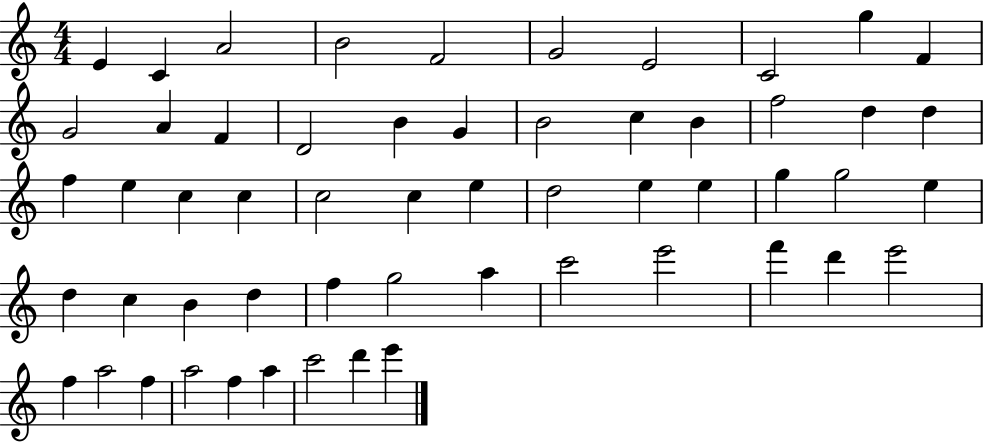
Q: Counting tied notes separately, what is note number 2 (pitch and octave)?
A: C4